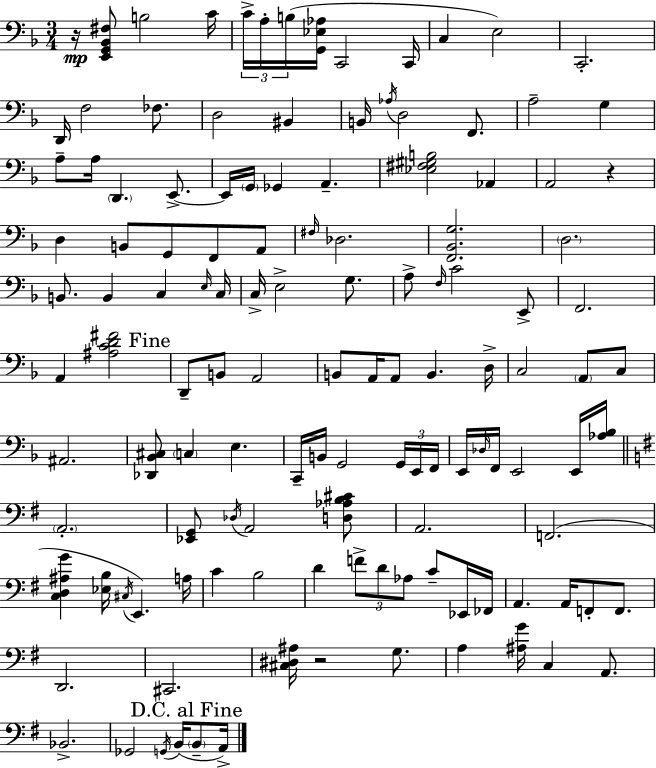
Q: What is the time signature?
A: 3/4